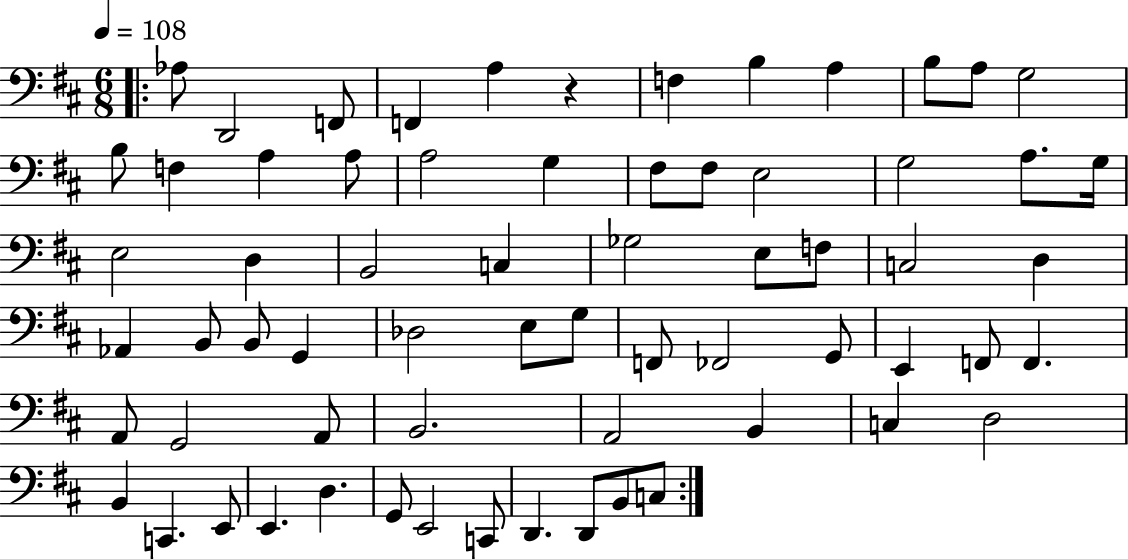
{
  \clef bass
  \numericTimeSignature
  \time 6/8
  \key d \major
  \tempo 4 = 108
  \repeat volta 2 { \bar ".|:" aes8 d,2 f,8 | f,4 a4 r4 | f4 b4 a4 | b8 a8 g2 | \break b8 f4 a4 a8 | a2 g4 | fis8 fis8 e2 | g2 a8. g16 | \break e2 d4 | b,2 c4 | ges2 e8 f8 | c2 d4 | \break aes,4 b,8 b,8 g,4 | des2 e8 g8 | f,8 fes,2 g,8 | e,4 f,8 f,4. | \break a,8 g,2 a,8 | b,2. | a,2 b,4 | c4 d2 | \break b,4 c,4. e,8 | e,4. d4. | g,8 e,2 c,8 | d,4. d,8 b,8 c8 | \break }
}